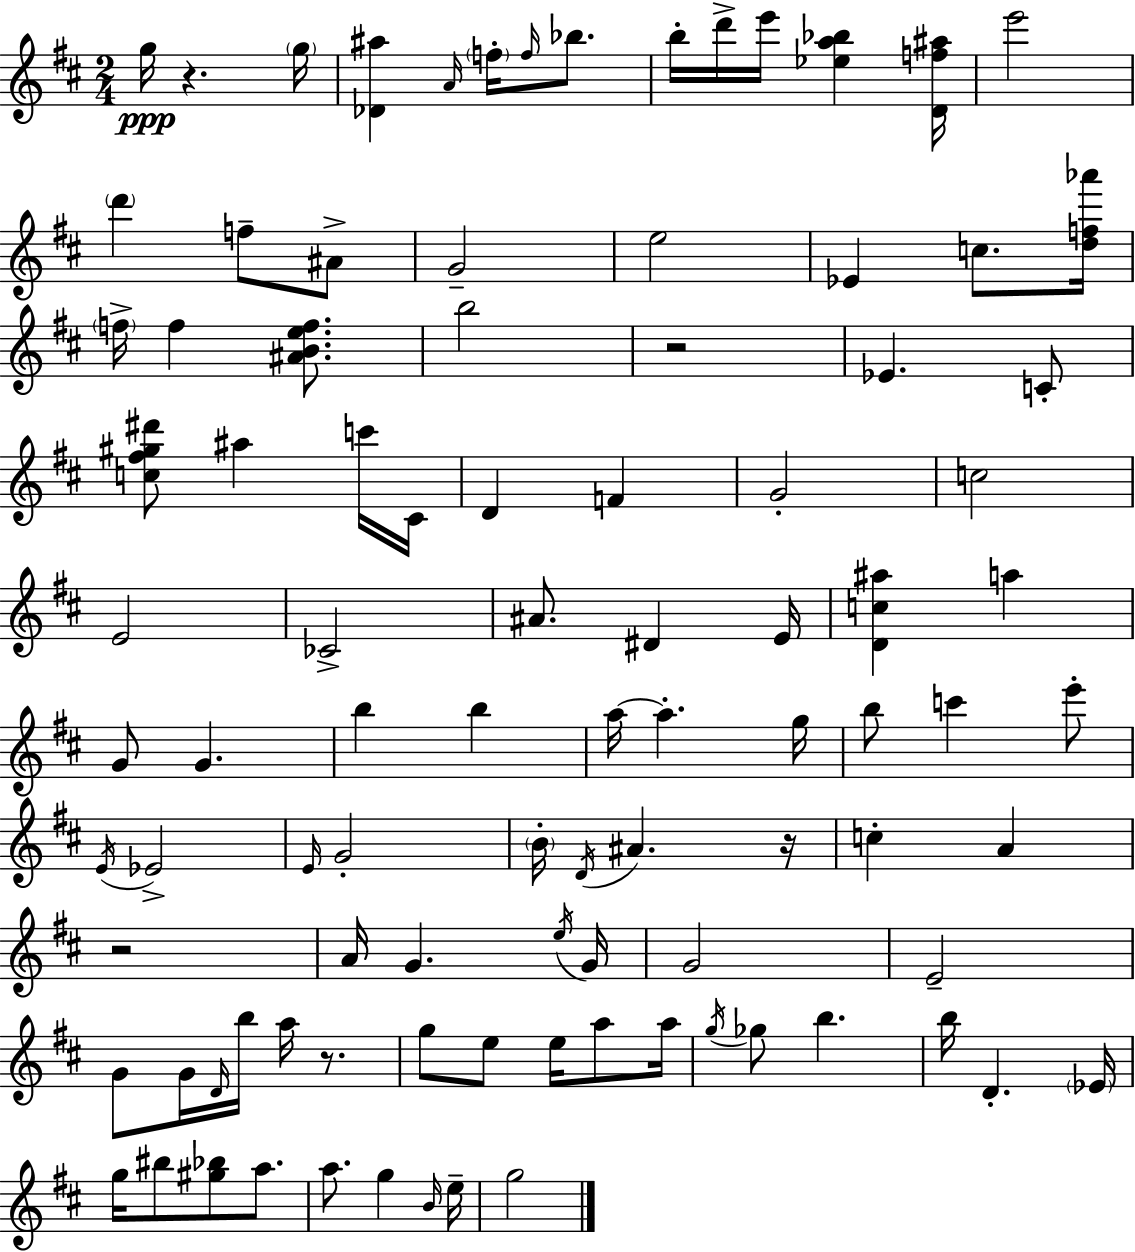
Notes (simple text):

G5/s R/q. G5/s [Db4,A#5]/q {A4/s} F5/s {F5/s} Bb5/e. B5/s D6/s E6/s [Eb5,A5,Bb5]/q [D4,F5,A#5]/s E6/h D6/q F5/e A#4/e G4/h E5/h Eb4/q C5/e. [D5,F5,Ab6]/s F5/s F5/q [A#4,B4,E5,F5]/e. B5/h R/h Eb4/q. C4/e [C5,F#5,G#5,D#6]/e A#5/q C6/s C#4/s D4/q F4/q G4/h C5/h E4/h Cb4/h A#4/e. D#4/q E4/s [D4,C5,A#5]/q A5/q G4/e G4/q. B5/q B5/q A5/s A5/q. G5/s B5/e C6/q E6/e {E4/s} Eb4/h {E4/s} G4/h B4/s {D4/s} A#4/q. R/s C5/q A4/q R/h A4/s G4/q. {E5/s} G4/s G4/h E4/h G4/e G4/s {D4/s} B5/s A5/s R/e. G5/e E5/e E5/s A5/e A5/s {G5/s} Gb5/e B5/q. B5/s D4/q. Eb4/s G5/s B#5/e [G#5,Bb5]/e A5/e. A5/e. G5/q {B4/s} E5/s G5/h